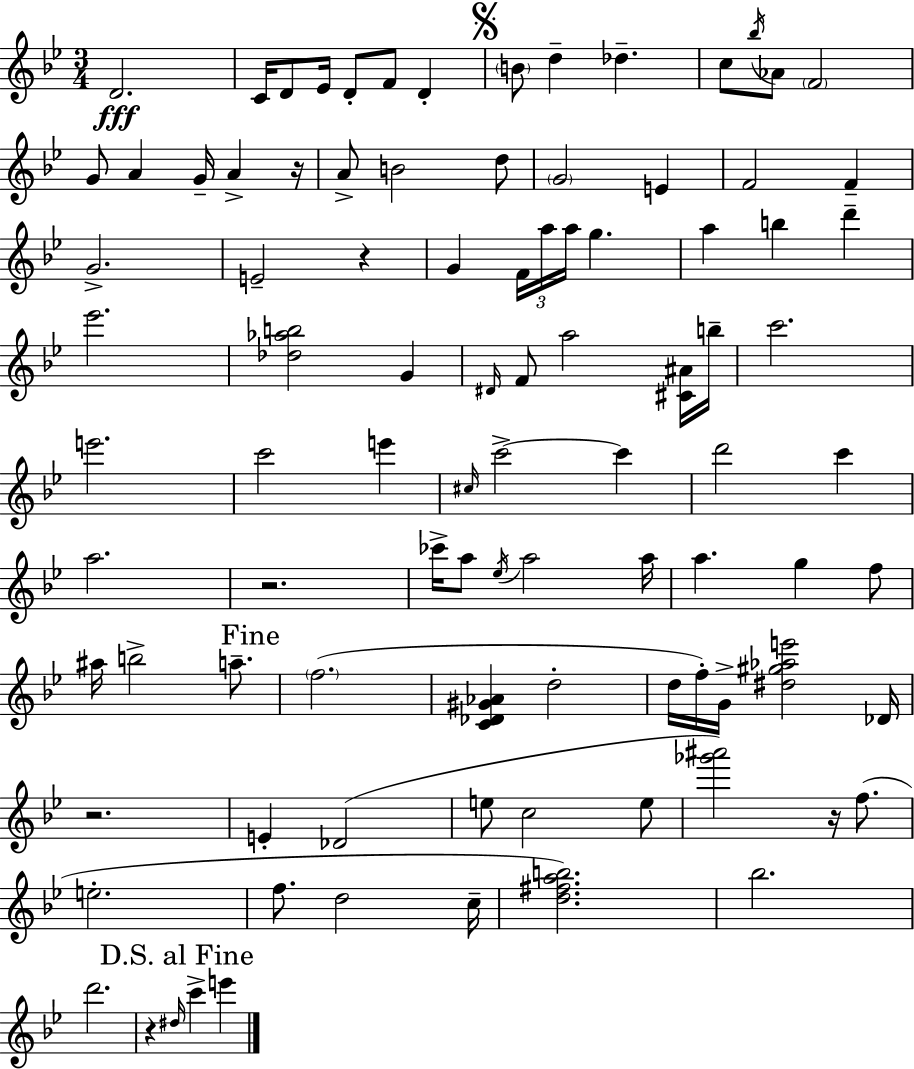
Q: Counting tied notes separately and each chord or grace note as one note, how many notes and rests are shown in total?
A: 95